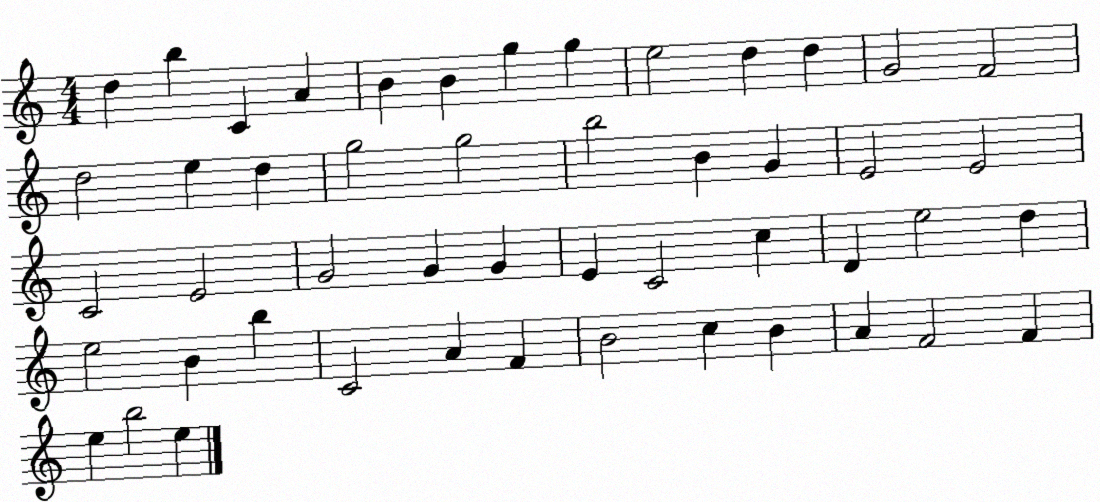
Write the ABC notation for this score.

X:1
T:
M:4/4
L:1/8
K:C
d2 b2 C2 A2 | B2 B2 g2 g2 | e4 d2 d2 | G4 F4 |
d4 e2 d2 | g4 g4 | b4 B2 G2 | E4 E4 |
C4 E4 | G4 G2 G2 | E2 C4 c2 | D2 e4 d2 |
e4 B2 b2 | C4 A2 F2 | B4 c2 B2 | A2 F4 F2 |
e2 b4 e2 |]